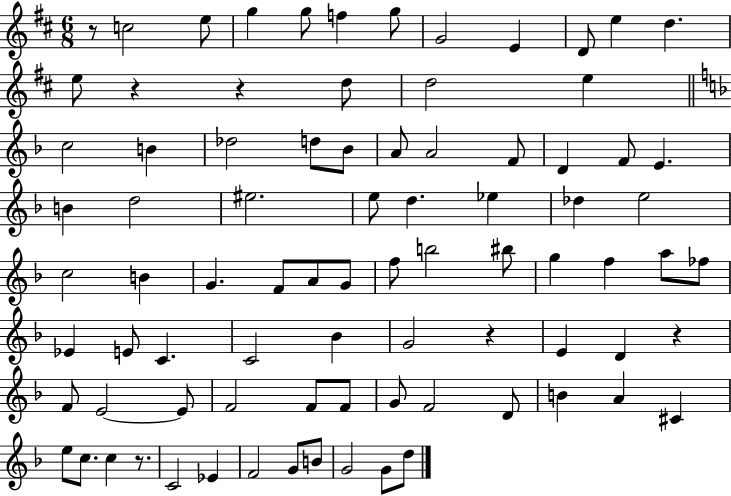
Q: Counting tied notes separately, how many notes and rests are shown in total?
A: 84